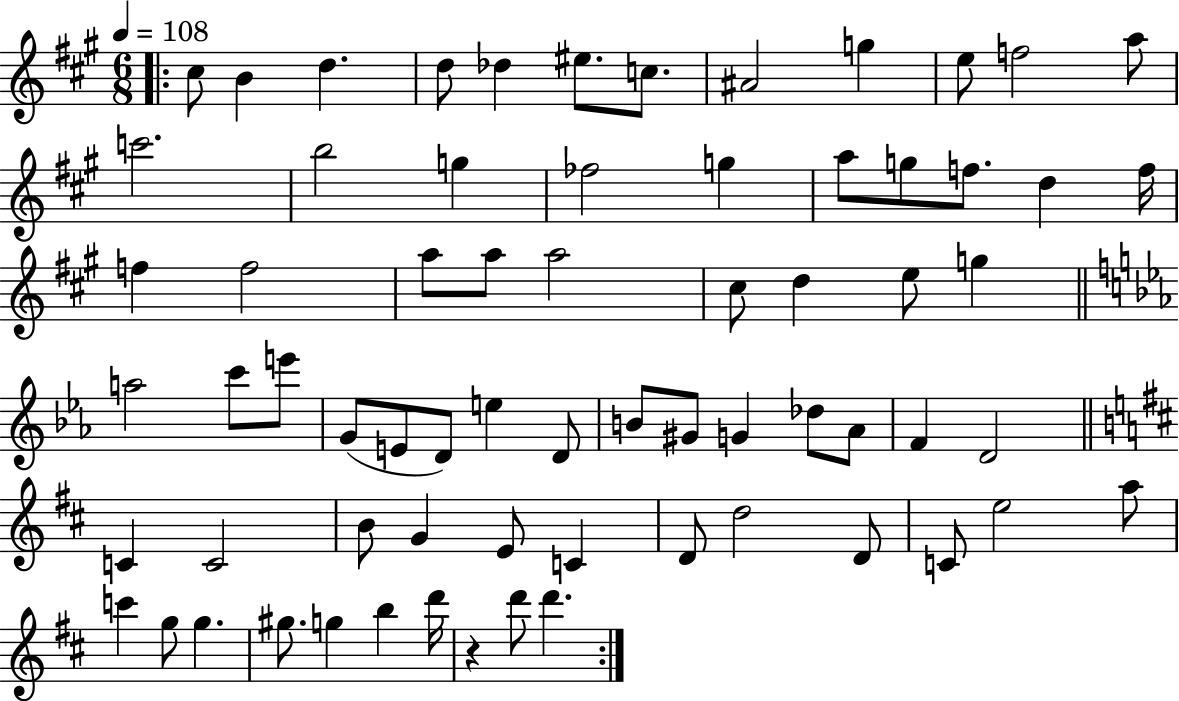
{
  \clef treble
  \numericTimeSignature
  \time 6/8
  \key a \major
  \tempo 4 = 108
  \repeat volta 2 { \bar ".|:" cis''8 b'4 d''4. | d''8 des''4 eis''8. c''8. | ais'2 g''4 | e''8 f''2 a''8 | \break c'''2. | b''2 g''4 | fes''2 g''4 | a''8 g''8 f''8. d''4 f''16 | \break f''4 f''2 | a''8 a''8 a''2 | cis''8 d''4 e''8 g''4 | \bar "||" \break \key c \minor a''2 c'''8 e'''8 | g'8( e'8 d'8) e''4 d'8 | b'8 gis'8 g'4 des''8 aes'8 | f'4 d'2 | \break \bar "||" \break \key d \major c'4 c'2 | b'8 g'4 e'8 c'4 | d'8 d''2 d'8 | c'8 e''2 a''8 | \break c'''4 g''8 g''4. | gis''8. g''4 b''4 d'''16 | r4 d'''8 d'''4. | }
}